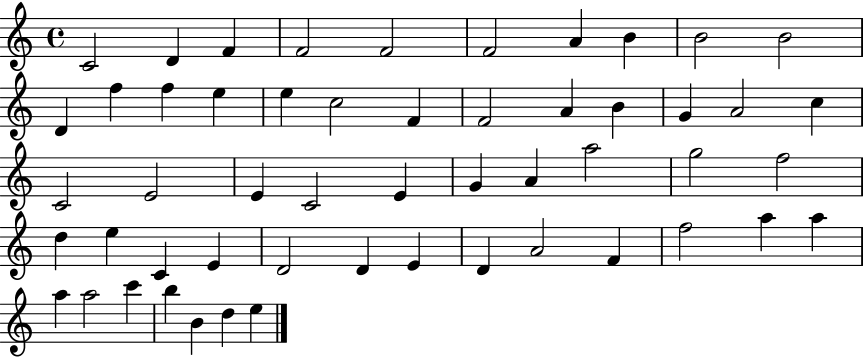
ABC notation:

X:1
T:
M:C
L:1/8
K:C
C4 D2 F2 | F4 F4 | F4 A2 B2 | B4 B4 |
D2 f2 f2 e2 | e2 c4 F2 | F4 A2 B2 | G2 A4 c2 |
C4 E4 | E2 C4 E2 | G2 A2 a4 | g4 f4 |
d2 e2 C2 E2 | D4 D2 E2 | D2 A4 F2 | f4 a2 a2 |
a2 a4 c'2 | b2 B2 d2 e2 |]